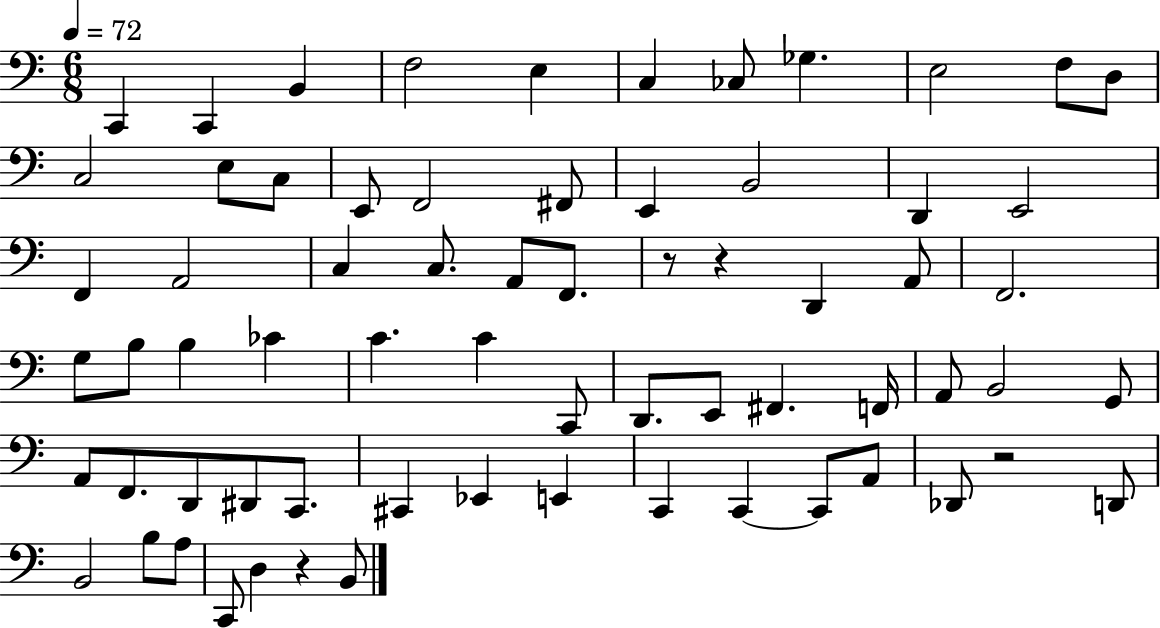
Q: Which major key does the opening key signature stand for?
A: C major